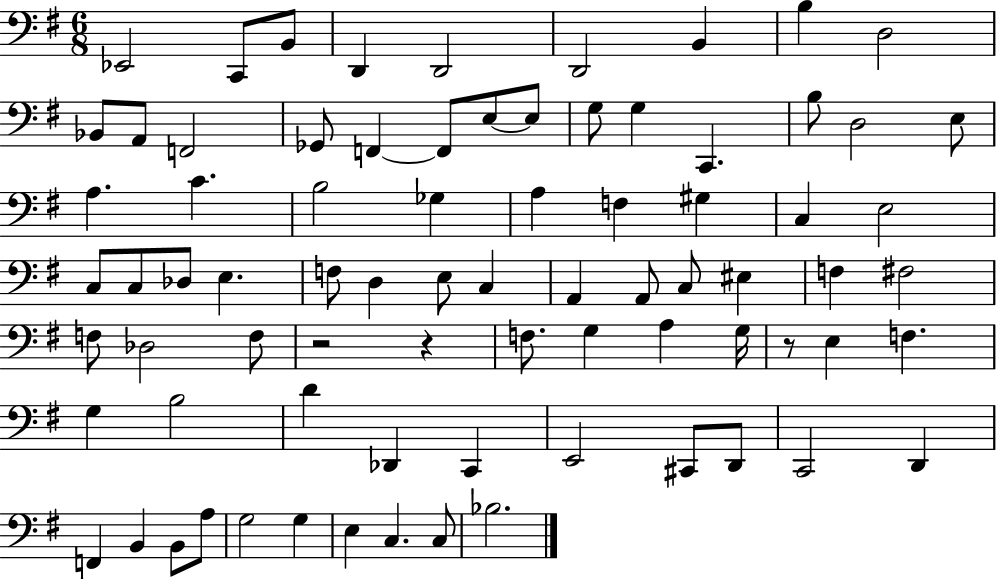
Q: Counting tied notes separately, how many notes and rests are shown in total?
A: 78